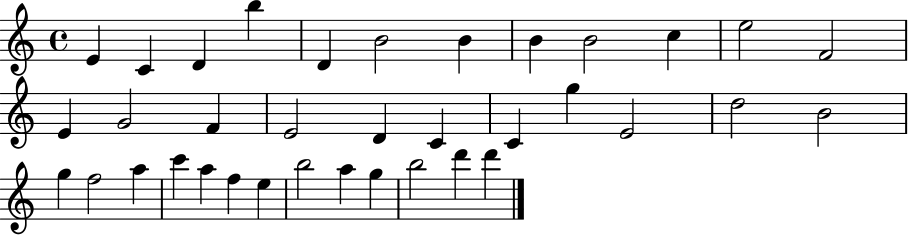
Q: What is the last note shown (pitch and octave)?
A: D6